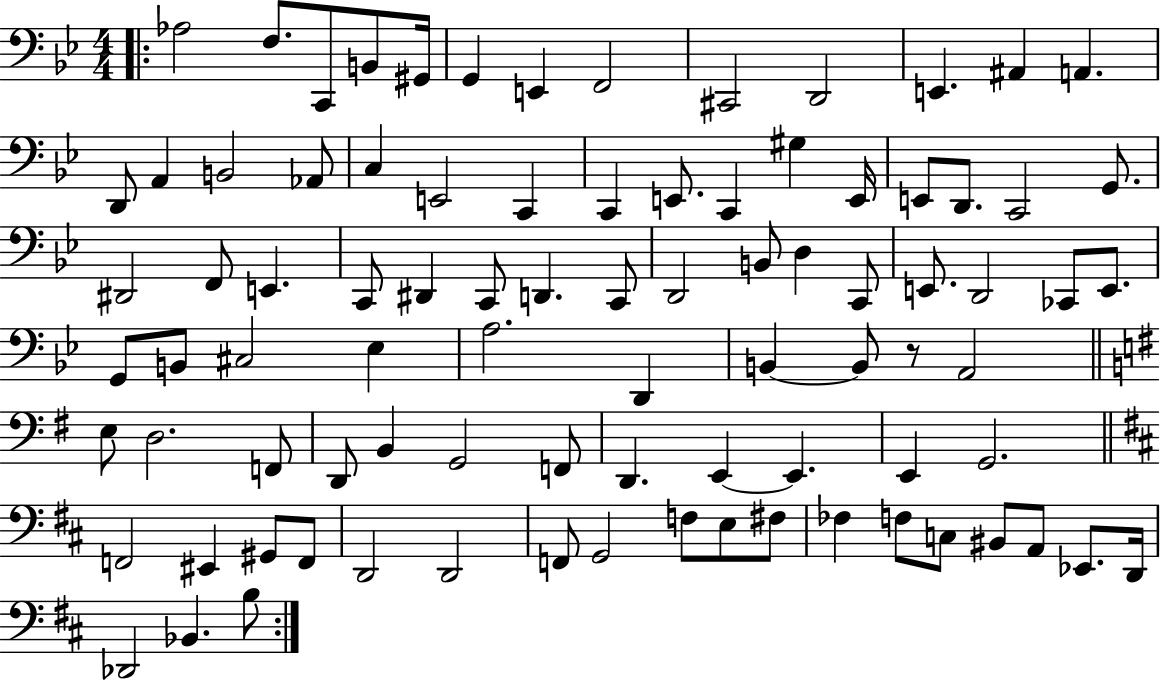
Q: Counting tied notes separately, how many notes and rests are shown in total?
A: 88